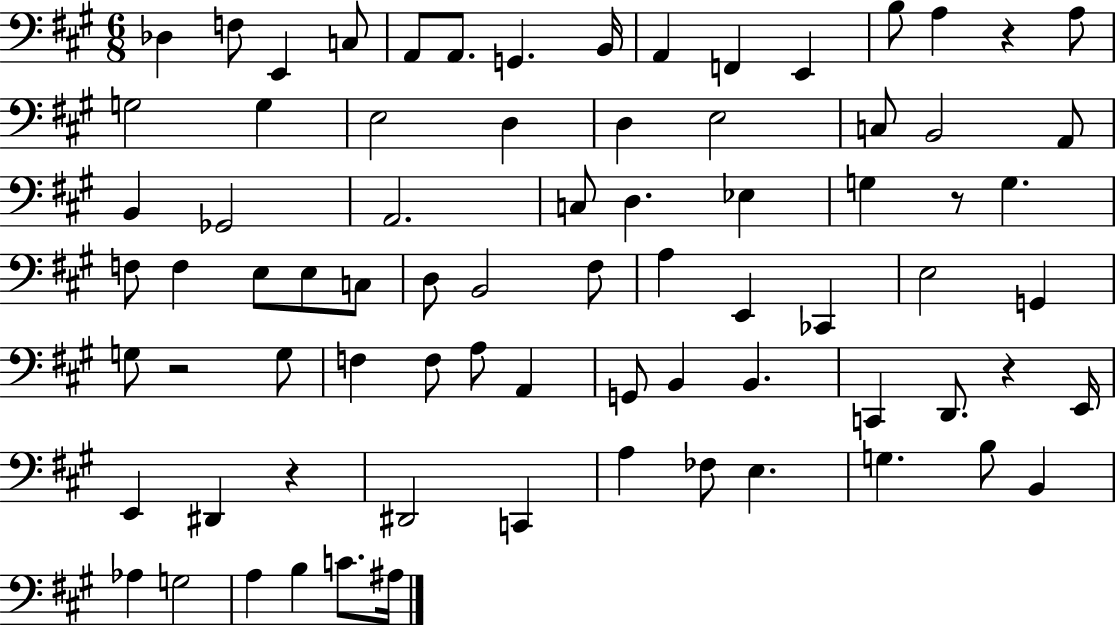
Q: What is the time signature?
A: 6/8